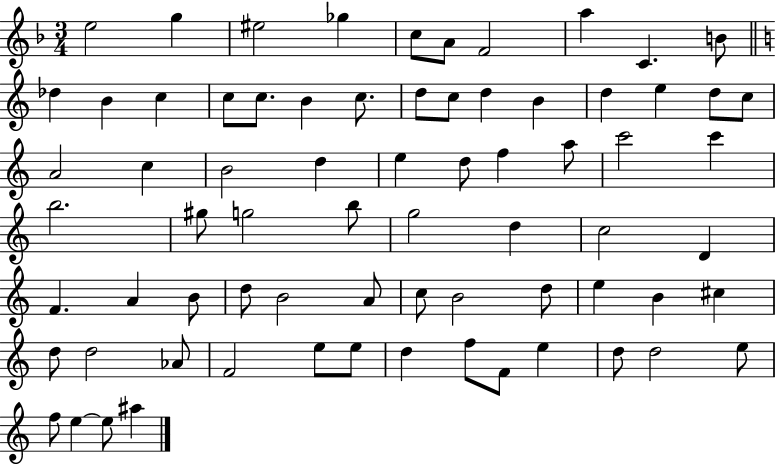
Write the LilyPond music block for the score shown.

{
  \clef treble
  \numericTimeSignature
  \time 3/4
  \key f \major
  e''2 g''4 | eis''2 ges''4 | c''8 a'8 f'2 | a''4 c'4. b'8 | \break \bar "||" \break \key c \major des''4 b'4 c''4 | c''8 c''8. b'4 c''8. | d''8 c''8 d''4 b'4 | d''4 e''4 d''8 c''8 | \break a'2 c''4 | b'2 d''4 | e''4 d''8 f''4 a''8 | c'''2 c'''4 | \break b''2. | gis''8 g''2 b''8 | g''2 d''4 | c''2 d'4 | \break f'4. a'4 b'8 | d''8 b'2 a'8 | c''8 b'2 d''8 | e''4 b'4 cis''4 | \break d''8 d''2 aes'8 | f'2 e''8 e''8 | d''4 f''8 f'8 e''4 | d''8 d''2 e''8 | \break f''8 e''4~ e''8 ais''4 | \bar "|."
}